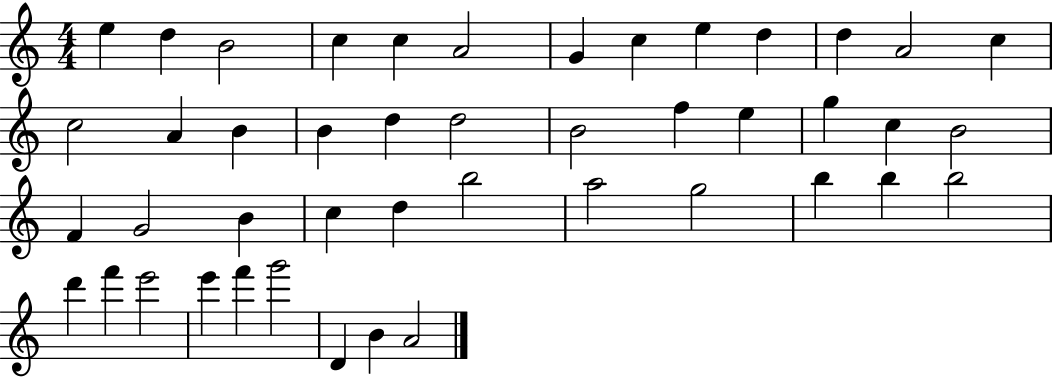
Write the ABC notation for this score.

X:1
T:
M:4/4
L:1/8
K:C
e2 d2 B4 | c2 c2 A4 | G2 c2 e2 d2 | d2 A4 c2 |
c4 A2 B2 | B2 d2 d4 | B4 f2 e2 | g2 c2 B4 |
F2 G4 B2 | c2 d2 b4 | a4 g4 | b2 b2 b4 |
d'2 f'2 e'4 | e'2 f'2 g'4 | D2 B2 A4 |]